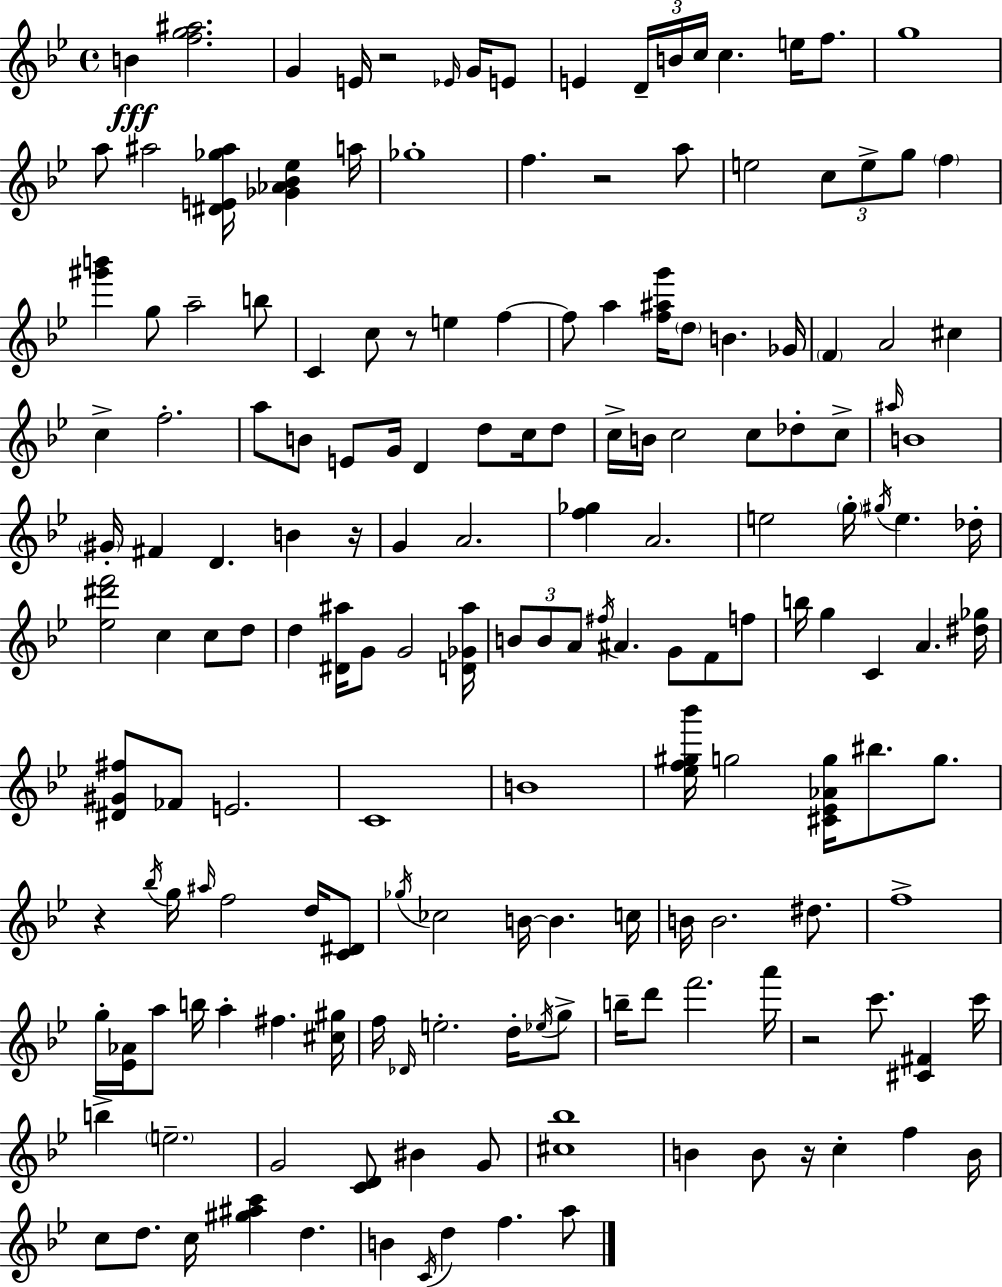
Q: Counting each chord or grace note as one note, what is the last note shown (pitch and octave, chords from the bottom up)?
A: A5